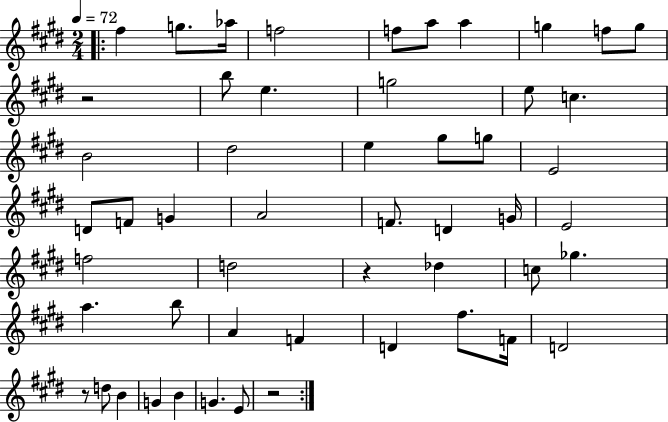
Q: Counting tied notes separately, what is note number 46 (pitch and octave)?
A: B4